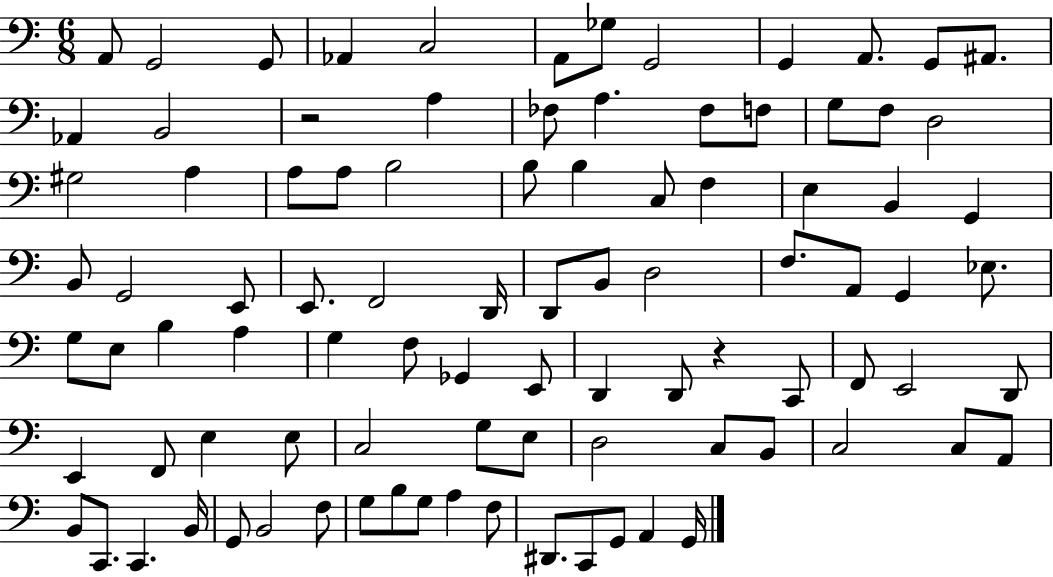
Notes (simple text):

A2/e G2/h G2/e Ab2/q C3/h A2/e Gb3/e G2/h G2/q A2/e. G2/e A#2/e. Ab2/q B2/h R/h A3/q Fb3/e A3/q. Fb3/e F3/e G3/e F3/e D3/h G#3/h A3/q A3/e A3/e B3/h B3/e B3/q C3/e F3/q E3/q B2/q G2/q B2/e G2/h E2/e E2/e. F2/h D2/s D2/e B2/e D3/h F3/e. A2/e G2/q Eb3/e. G3/e E3/e B3/q A3/q G3/q F3/e Gb2/q E2/e D2/q D2/e R/q C2/e F2/e E2/h D2/e E2/q F2/e E3/q E3/e C3/h G3/e E3/e D3/h C3/e B2/e C3/h C3/e A2/e B2/e C2/e. C2/q. B2/s G2/e B2/h F3/e G3/e B3/e G3/e A3/q F3/e D#2/e. C2/e G2/e A2/q G2/s